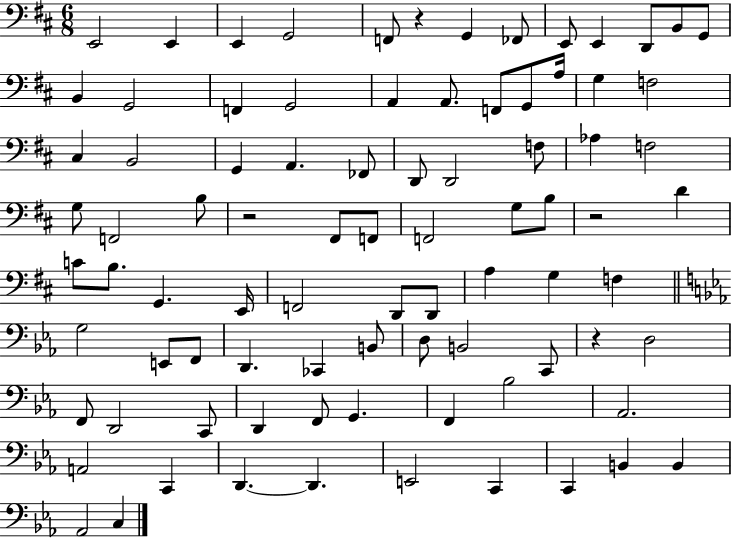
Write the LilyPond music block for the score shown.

{
  \clef bass
  \numericTimeSignature
  \time 6/8
  \key d \major
  e,2 e,4 | e,4 g,2 | f,8 r4 g,4 fes,8 | e,8 e,4 d,8 b,8 g,8 | \break b,4 g,2 | f,4 g,2 | a,4 a,8. f,8 g,8 a16 | g4 f2 | \break cis4 b,2 | g,4 a,4. fes,8 | d,8 d,2 f8 | aes4 f2 | \break g8 f,2 b8 | r2 fis,8 f,8 | f,2 g8 b8 | r2 d'4 | \break c'8 b8. g,4. e,16 | f,2 d,8 d,8 | a4 g4 f4 | \bar "||" \break \key ees \major g2 e,8 f,8 | d,4. ces,4 b,8 | d8 b,2 c,8 | r4 d2 | \break f,8 d,2 c,8 | d,4 f,8 g,4. | f,4 bes2 | aes,2. | \break a,2 c,4 | d,4.~ d,4. | e,2 c,4 | c,4 b,4 b,4 | \break aes,2 c4 | \bar "|."
}